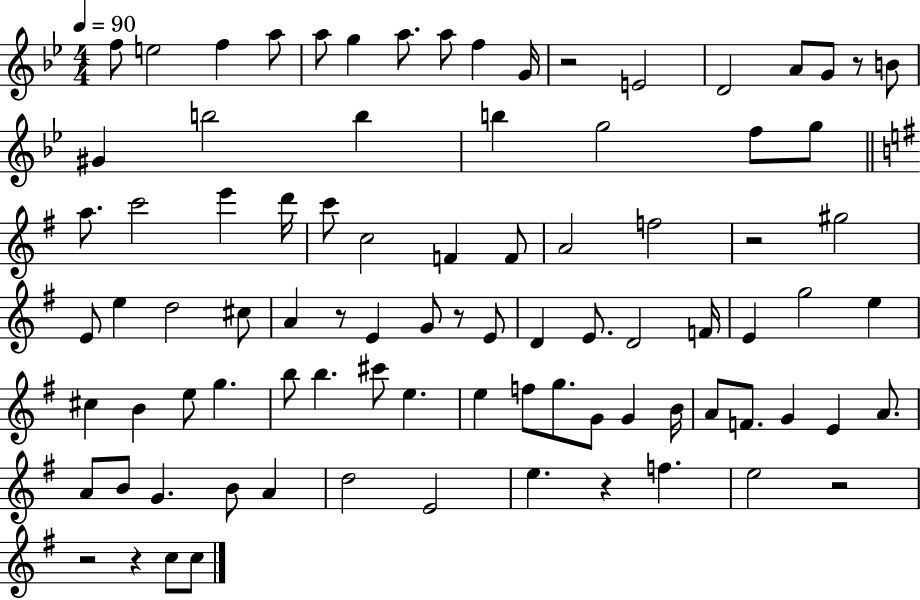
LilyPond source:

{
  \clef treble
  \numericTimeSignature
  \time 4/4
  \key bes \major
  \tempo 4 = 90
  f''8 e''2 f''4 a''8 | a''8 g''4 a''8. a''8 f''4 g'16 | r2 e'2 | d'2 a'8 g'8 r8 b'8 | \break gis'4 b''2 b''4 | b''4 g''2 f''8 g''8 | \bar "||" \break \key e \minor a''8. c'''2 e'''4 d'''16 | c'''8 c''2 f'4 f'8 | a'2 f''2 | r2 gis''2 | \break e'8 e''4 d''2 cis''8 | a'4 r8 e'4 g'8 r8 e'8 | d'4 e'8. d'2 f'16 | e'4 g''2 e''4 | \break cis''4 b'4 e''8 g''4. | b''8 b''4. cis'''8 e''4. | e''4 f''8 g''8. g'8 g'4 b'16 | a'8 f'8. g'4 e'4 a'8. | \break a'8 b'8 g'4. b'8 a'4 | d''2 e'2 | e''4. r4 f''4. | e''2 r2 | \break r2 r4 c''8 c''8 | \bar "|."
}